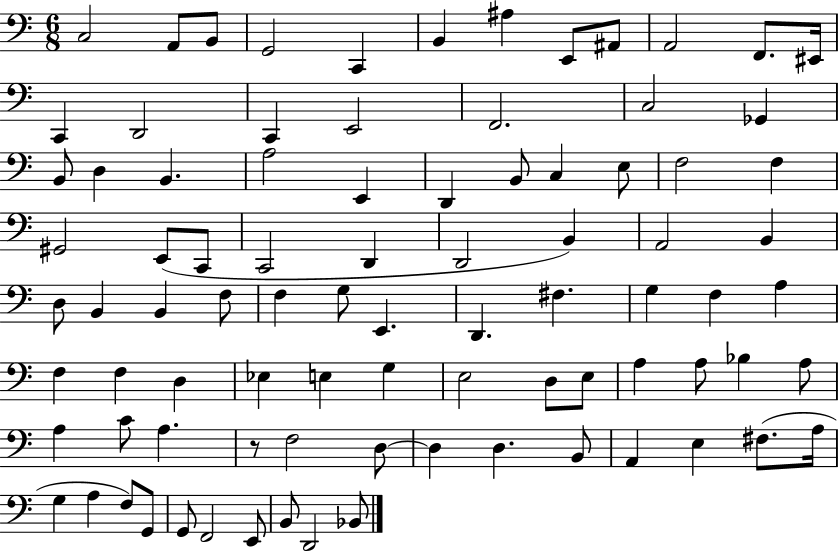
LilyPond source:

{
  \clef bass
  \numericTimeSignature
  \time 6/8
  \key c \major
  c2 a,8 b,8 | g,2 c,4 | b,4 ais4 e,8 ais,8 | a,2 f,8. eis,16 | \break c,4 d,2 | c,4 e,2 | f,2. | c2 ges,4 | \break b,8 d4 b,4. | a2 e,4 | d,4 b,8 c4 e8 | f2 f4 | \break gis,2 e,8( c,8 | c,2 d,4 | d,2 b,4) | a,2 b,4 | \break d8 b,4 b,4 f8 | f4 g8 e,4. | d,4. fis4. | g4 f4 a4 | \break f4 f4 d4 | ees4 e4 g4 | e2 d8 e8 | a4 a8 bes4 a8 | \break a4 c'8 a4. | r8 f2 d8~ | d4 d4. b,8 | a,4 e4 fis8.( a16 | \break g4 a4 f8) g,8 | g,8 f,2 e,8 | b,8 d,2 bes,8 | \bar "|."
}